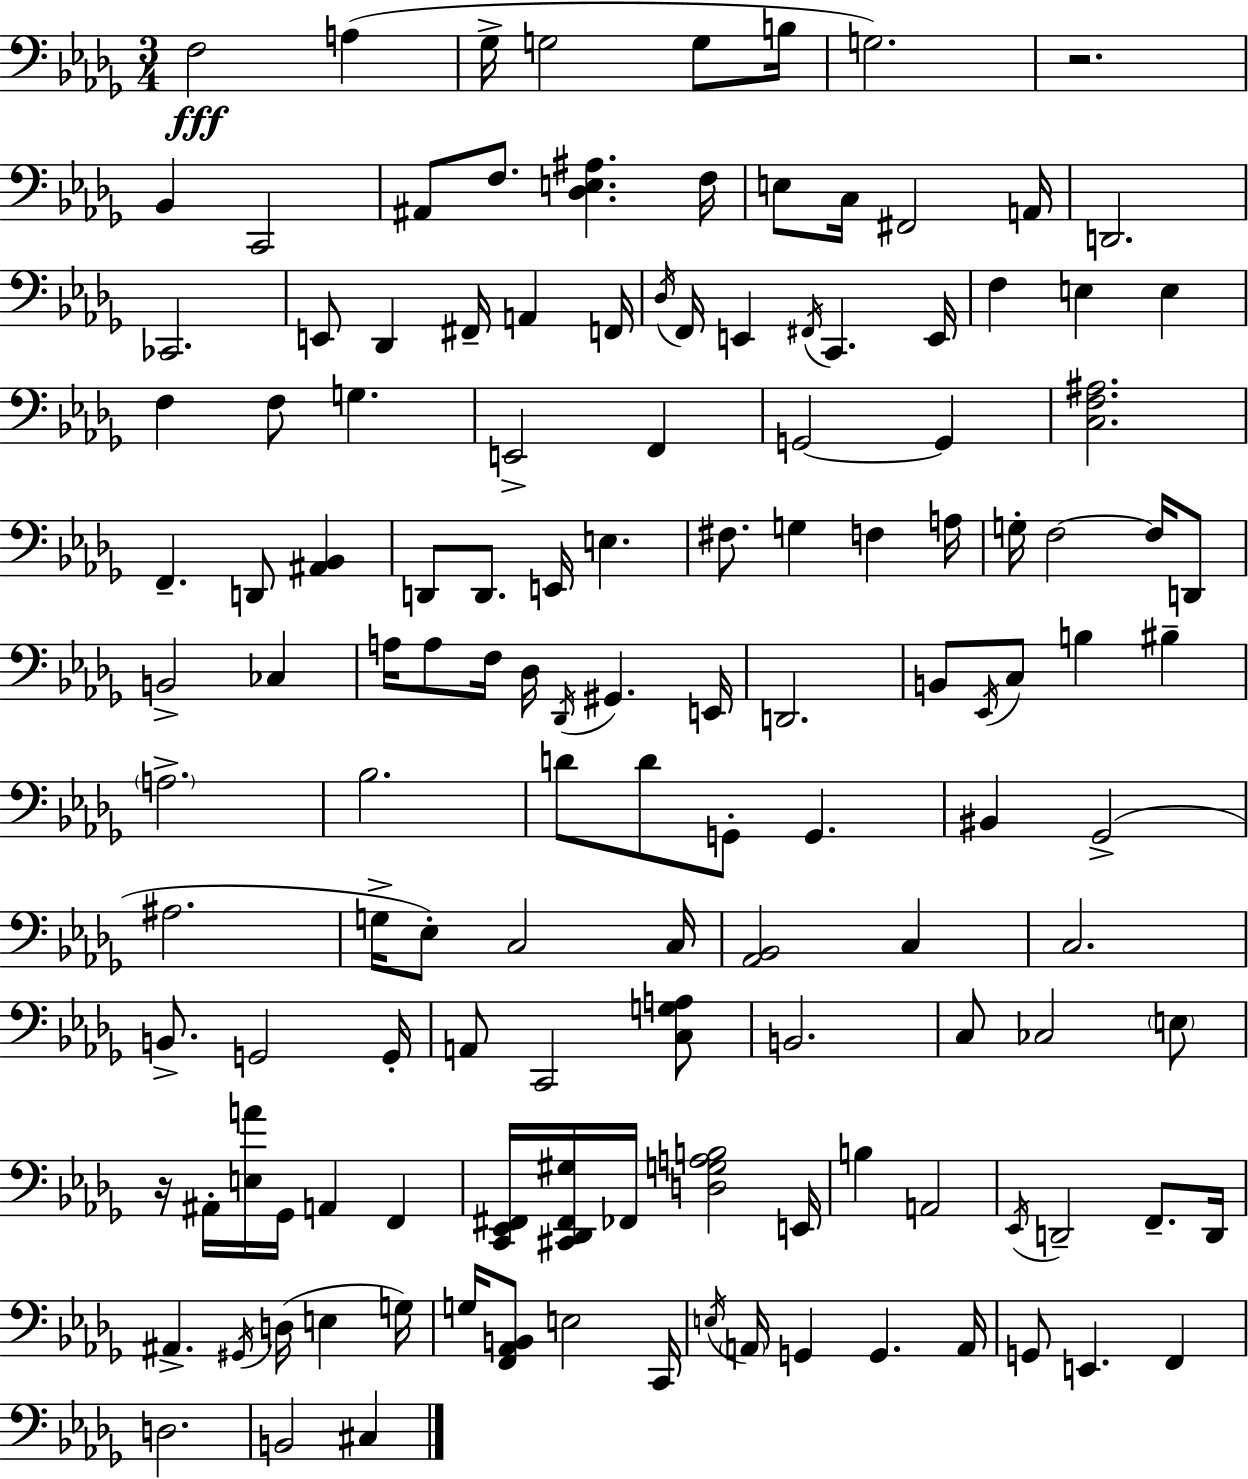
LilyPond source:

{
  \clef bass
  \numericTimeSignature
  \time 3/4
  \key bes \minor
  f2\fff a4( | ges16-> g2 g8 b16 | g2.) | r2. | \break bes,4 c,2 | ais,8 f8. <des e ais>4. f16 | e8 c16 fis,2 a,16 | d,2. | \break ces,2. | e,8 des,4 fis,16-- a,4 f,16 | \acciaccatura { des16 } f,16 e,4 \acciaccatura { fis,16 } c,4. e,16 | f4 e4 e4 | \break f4 f8 g4. | e,2-> f,4 | g,2~ g,4 | <c f ais>2. | \break f,4.-- d,8 <ais, bes,>4 | d,8 d,8. e,16 e4. | fis8. g4 f4 a16 | g16-. f2~ f16 d,8 | \break b,2-> ces4 | a16 a8 f16 des16 \acciaccatura { des,16 } gis,4. e,16 | d,2. | b,8 \acciaccatura { ees,16 } c8 b4 bis4-- | \break \parenthesize a2.-> | bes2. | d'8 d'8 g,8-. g,4. | bis,4 ges,2->( | \break ais2. | g16-> ees8-.) c2 c16 | <aes, bes,>2 c4 | c2. | \break b,8.-> g,2 g,16-. | a,8 c,2 <c g a>8 | b,2. | c8 ces2 \parenthesize e8 | \break r16 ais,16-. <e a'>16 ges,16 a,4 f,4 | <c, ees, fis,>16 <cis, des, fis, gis>16 fes,16 <d g a b>2 e,16 | b4 a,2 | \acciaccatura { ees,16 } d,2-- f,8.-- d,16 | \break ais,4.-> \acciaccatura { gis,16 } d16( e4 g16) | g16 <f, aes, b,>8 e2 c,16 | \acciaccatura { e16 } \parenthesize a,16 g,4 g,4. a,16 | g,8 e,4. f,4 | \break d2. | b,2 cis4 | \bar "|."
}